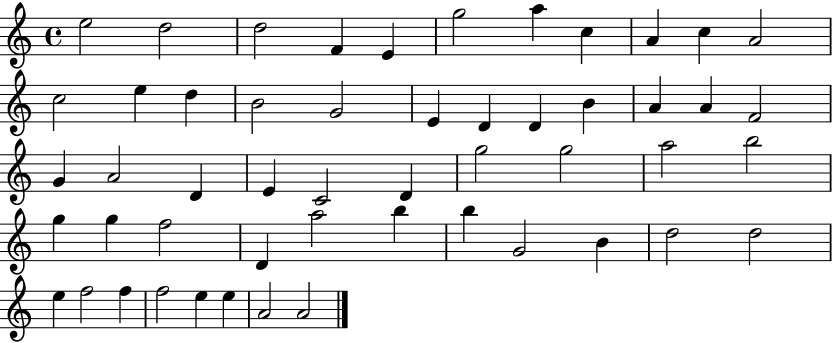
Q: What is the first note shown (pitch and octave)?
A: E5